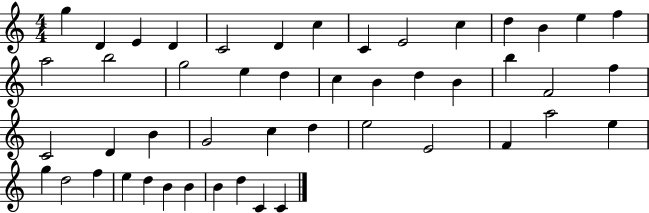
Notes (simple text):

G5/q D4/q E4/q D4/q C4/h D4/q C5/q C4/q E4/h C5/q D5/q B4/q E5/q F5/q A5/h B5/h G5/h E5/q D5/q C5/q B4/q D5/q B4/q B5/q F4/h F5/q C4/h D4/q B4/q G4/h C5/q D5/q E5/h E4/h F4/q A5/h E5/q G5/q D5/h F5/q E5/q D5/q B4/q B4/q B4/q D5/q C4/q C4/q